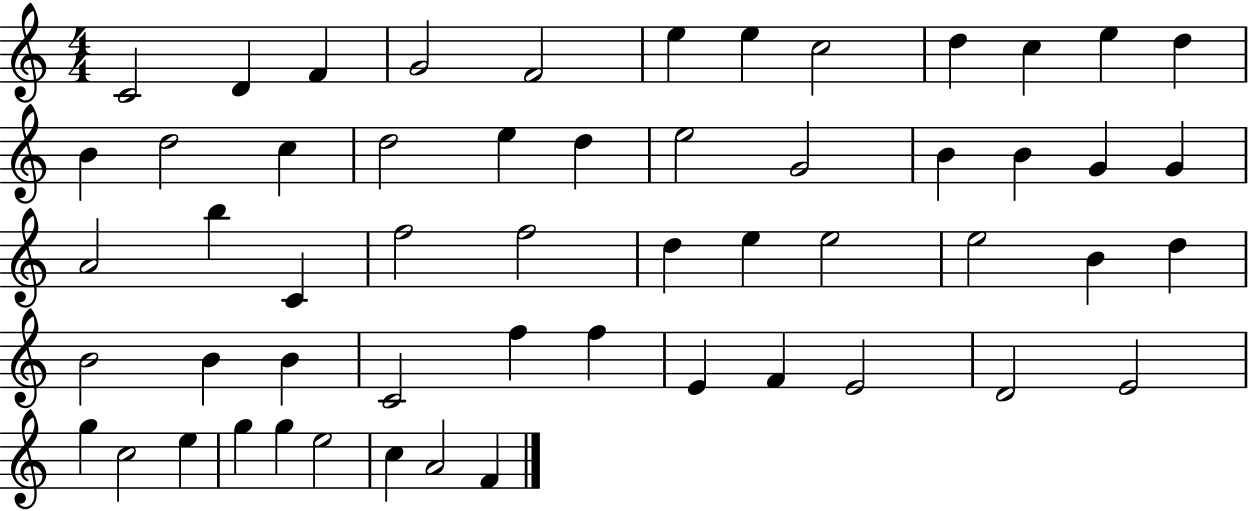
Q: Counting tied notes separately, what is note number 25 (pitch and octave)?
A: A4